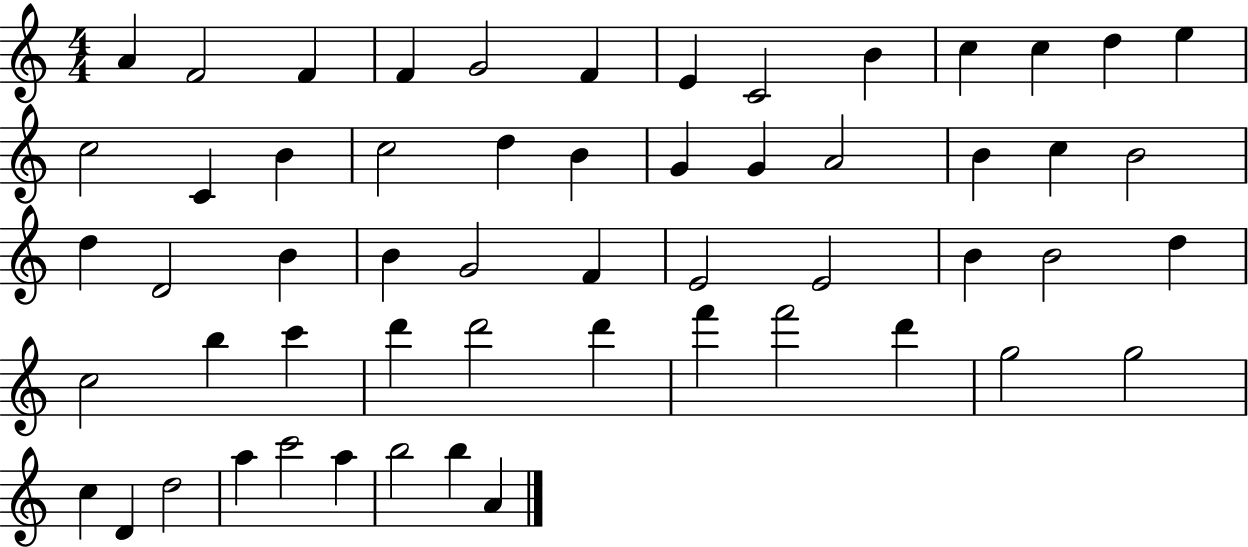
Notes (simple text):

A4/q F4/h F4/q F4/q G4/h F4/q E4/q C4/h B4/q C5/q C5/q D5/q E5/q C5/h C4/q B4/q C5/h D5/q B4/q G4/q G4/q A4/h B4/q C5/q B4/h D5/q D4/h B4/q B4/q G4/h F4/q E4/h E4/h B4/q B4/h D5/q C5/h B5/q C6/q D6/q D6/h D6/q F6/q F6/h D6/q G5/h G5/h C5/q D4/q D5/h A5/q C6/h A5/q B5/h B5/q A4/q